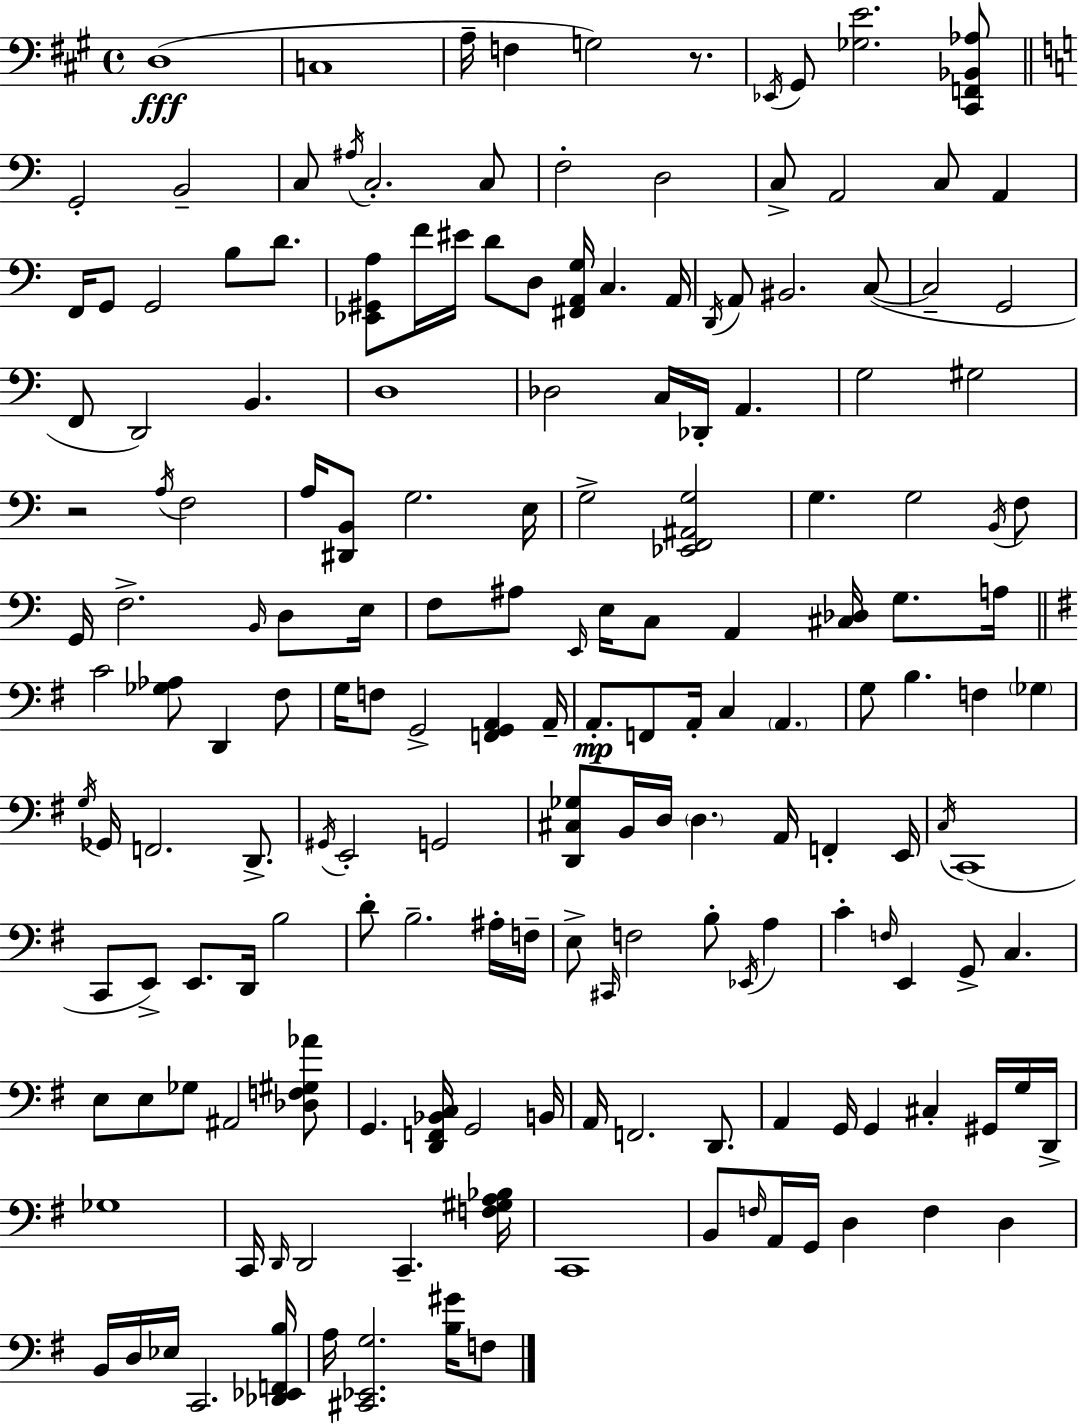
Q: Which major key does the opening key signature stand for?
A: A major